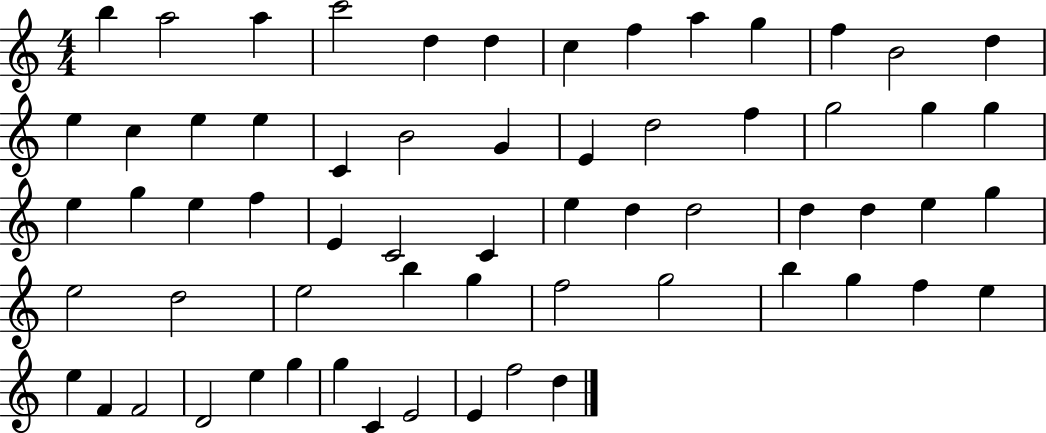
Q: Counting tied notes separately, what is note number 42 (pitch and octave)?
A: D5